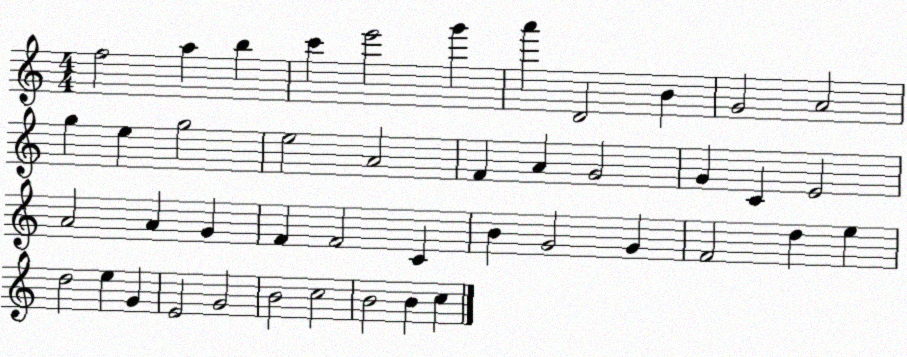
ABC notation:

X:1
T:
M:4/4
L:1/8
K:C
f4 a2 b2 | c'2 e'4 g'2 | a'2 D4 B2 | G4 A4 |
g2 e2 g4 | e4 A4 | F2 A2 G4 | G2 C2 E4 |
A4 A2 G2 | F2 F4 C2 | B2 G4 G2 | F4 d2 e2 |
d4 e2 G2 | E4 G4 | B4 c4 | B4 B2 c2 |]